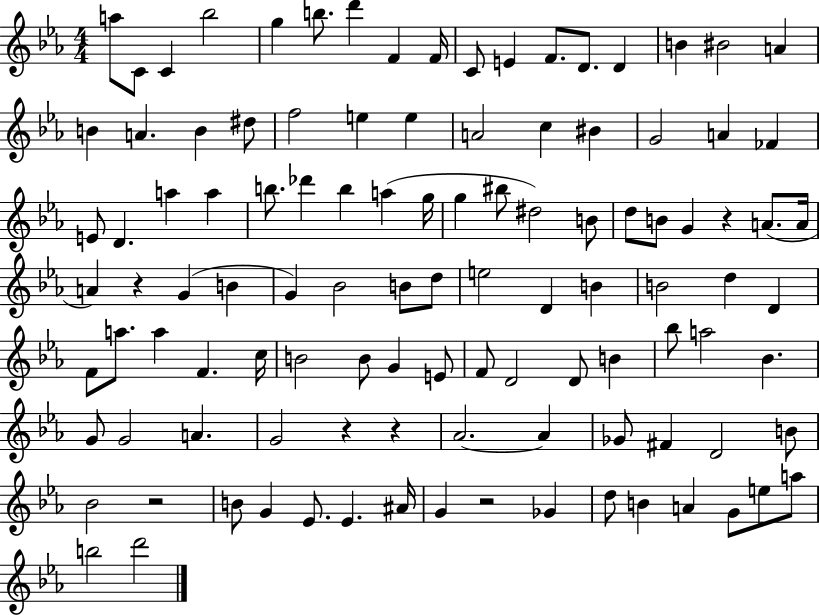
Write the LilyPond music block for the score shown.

{
  \clef treble
  \numericTimeSignature
  \time 4/4
  \key ees \major
  a''8 c'8 c'4 bes''2 | g''4 b''8. d'''4 f'4 f'16 | c'8 e'4 f'8. d'8. d'4 | b'4 bis'2 a'4 | \break b'4 a'4. b'4 dis''8 | f''2 e''4 e''4 | a'2 c''4 bis'4 | g'2 a'4 fes'4 | \break e'8 d'4. a''4 a''4 | b''8. des'''4 b''4 a''4( g''16 | g''4 bis''8 dis''2) b'8 | d''8 b'8 g'4 r4 a'8.( a'16 | \break a'4) r4 g'4( b'4 | g'4) bes'2 b'8 d''8 | e''2 d'4 b'4 | b'2 d''4 d'4 | \break f'8 a''8. a''4 f'4. c''16 | b'2 b'8 g'4 e'8 | f'8 d'2 d'8 b'4 | bes''8 a''2 bes'4. | \break g'8 g'2 a'4. | g'2 r4 r4 | aes'2.~ aes'4 | ges'8 fis'4 d'2 b'8 | \break bes'2 r2 | b'8 g'4 ees'8. ees'4. ais'16 | g'4 r2 ges'4 | d''8 b'4 a'4 g'8 e''8 a''8 | \break b''2 d'''2 | \bar "|."
}